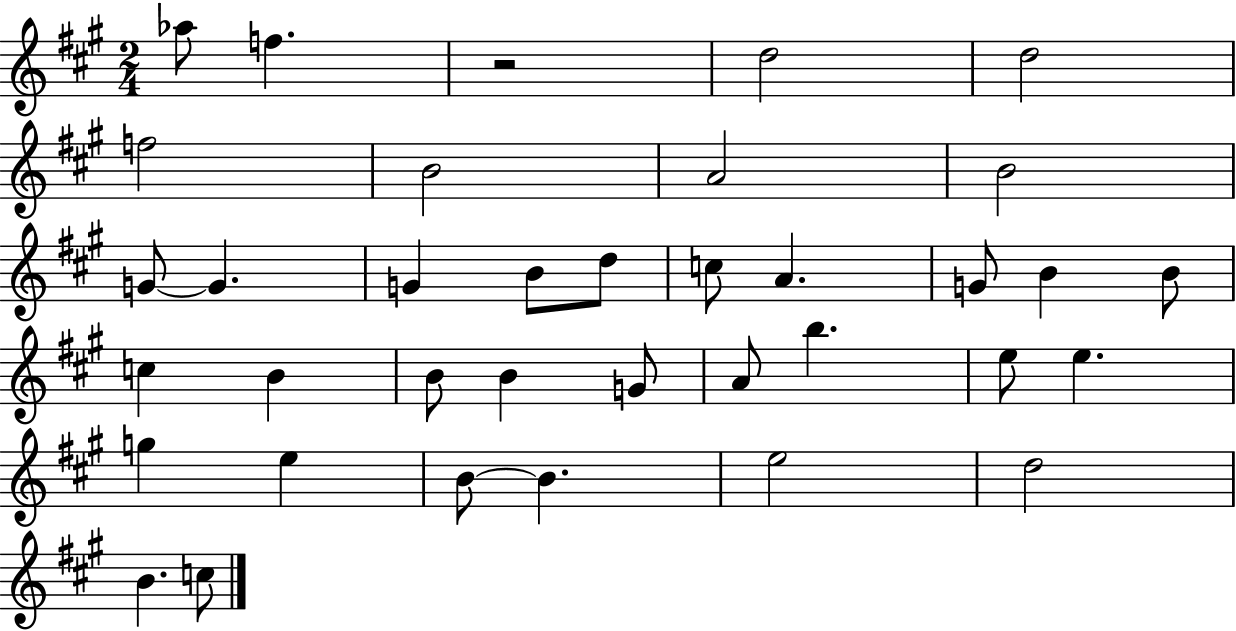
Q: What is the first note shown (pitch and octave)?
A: Ab5